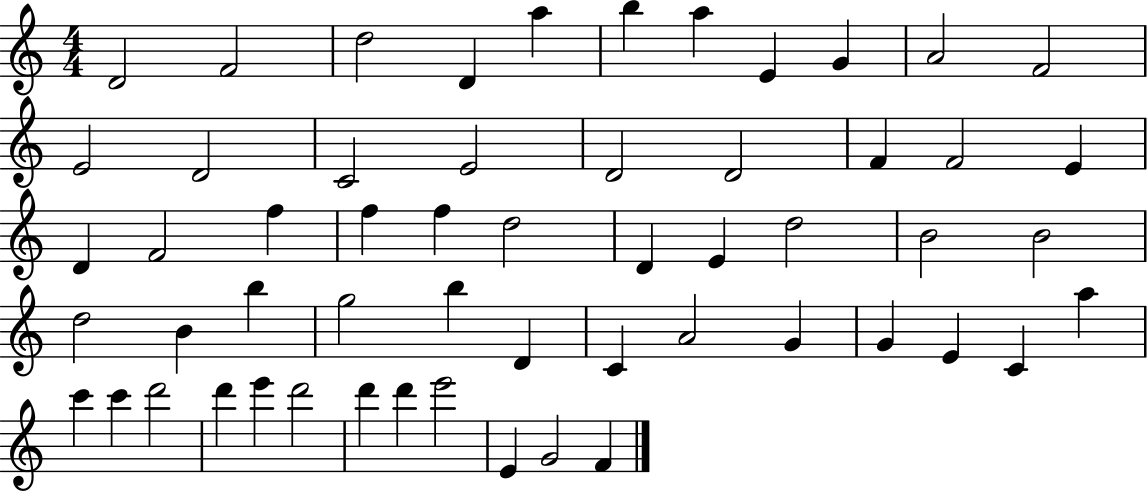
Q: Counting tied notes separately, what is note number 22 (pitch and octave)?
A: F4